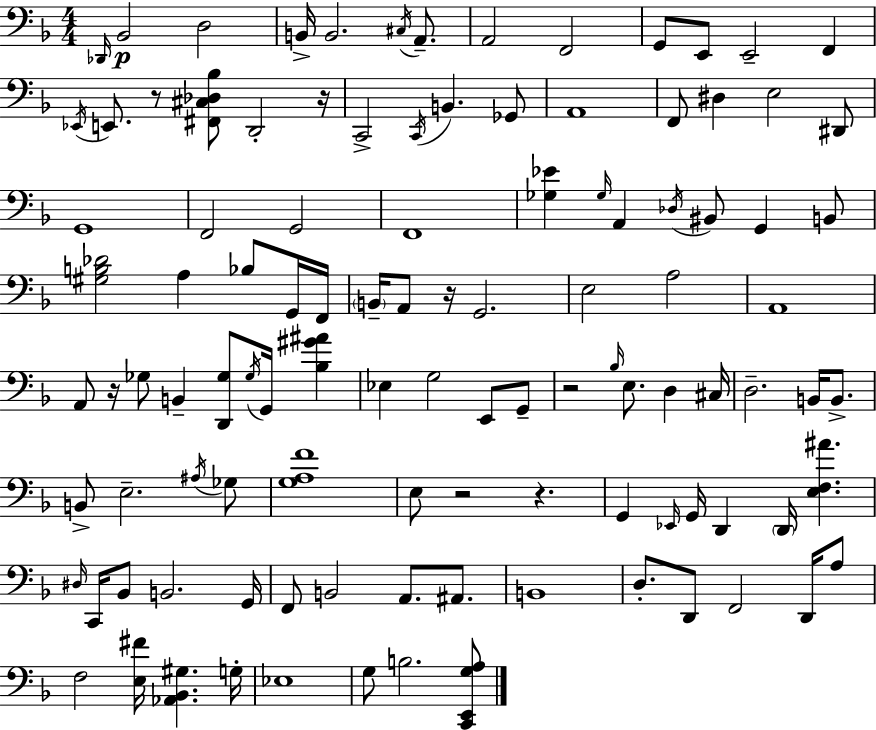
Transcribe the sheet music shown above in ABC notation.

X:1
T:
M:4/4
L:1/8
K:Dm clef=bass
{_D,,/2} !p!B,,4 =D,4 | !accent!=B,,/2 =B,,6 {/^C,/2} !tenuto!A,,3/2 | A,,4 F,,4 | G,, E,, !tenuto!E,,4 F,,2 |
{/_E,,/2} =E,,3/2 z [^F,,^C,_D,B,] .=D,,4 z/2 | !accent!C,,4 {/C,,/2} =B,,3 _G,, | A,,8 | F,, ^D,2 E,4 ^D,, |
G,,8 | F,,4 G,,4 | F,,8 | [_G,_E]2 {_G,/2} A,,2 {/_D,/2} ^B,, =G,,2 =B,, |
[^G,=B,_D]4 A,2 _B, =G,,/2 F,,/2 | !tenuto!=B,,/2 A,, z/2 G,,6 | E,4 A,4 | A,,8 |
A,, z/2 _G, !tenuto!=B,,2 [D,,_G,] {/_G,/2} =G,,/2 [_B,^G^A]2 | _E,2 G,4 =E,, !tenuto!G,, | z4 {B,/2} E,3/2 D,2 ^C,/2 | !tenuto!D,6 =B,,/2 !accent!=B,,3/2 |
!accent!=B,, !tenuto!E,6 {/^A,/2} _G, | [G,A,F]8 | E, z4 z3 | G,,2 {_E,,/2} G,,/2 D,,2 D,,/2 [=E,F,^A]3 |
{^D,/2} C,,/2 B,, =B,,6 G,,/2 | F,, =B,,4 A,,3/2 ^A,,3/2 | =B,,8 | .D,3/2 D,, F,,4 D,,/2 A, |
F,4 [E,^F]/2 [_A,,B,,^G,]3 .=G,/2 | _E,8 | G, =B,6 [C,,E,,G,A,] |]